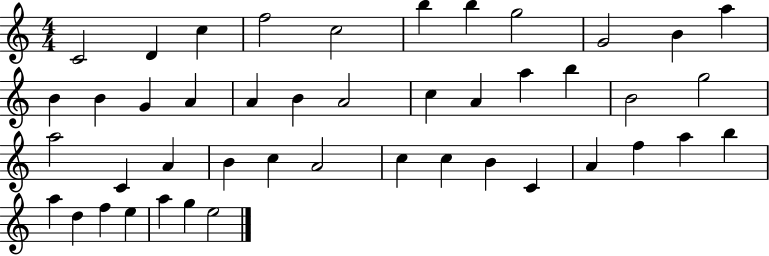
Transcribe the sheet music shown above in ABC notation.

X:1
T:
M:4/4
L:1/8
K:C
C4 D2 c2 | f4 c4 | b2 b2 g4 | G4 B2 a2 |
B2 B2 G2 A2 | A2 B2 A4 | c2 A2 a2 b2 | B4 g4 |
a4 C2 A2 | B2 c2 A4 | c2 c2 B2 C2 | A2 f2 a2 b2 |
a2 d2 f2 e2 | a2 g2 e4 |]